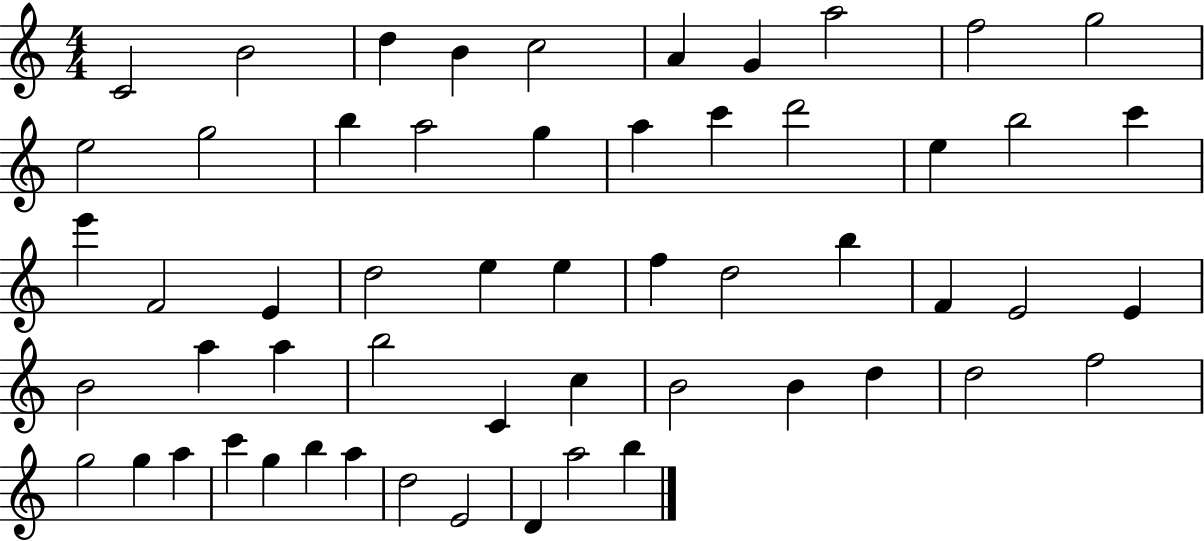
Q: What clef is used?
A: treble